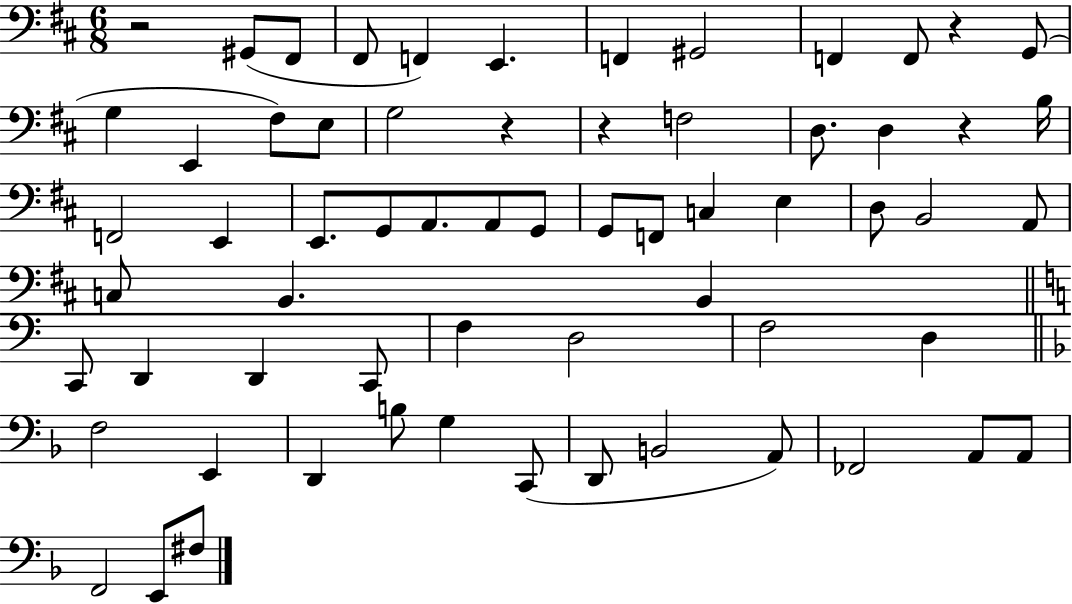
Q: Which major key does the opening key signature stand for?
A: D major